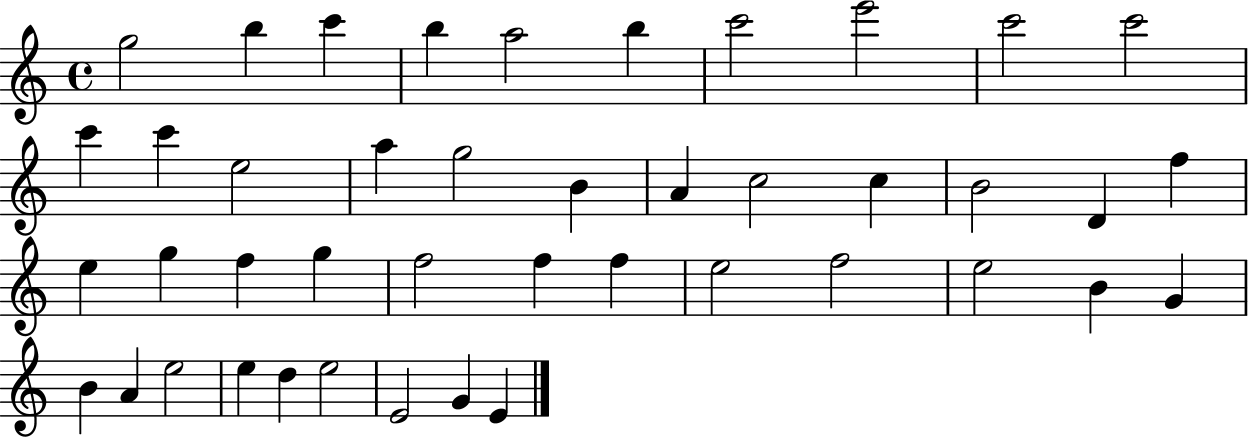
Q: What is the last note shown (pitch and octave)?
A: E4